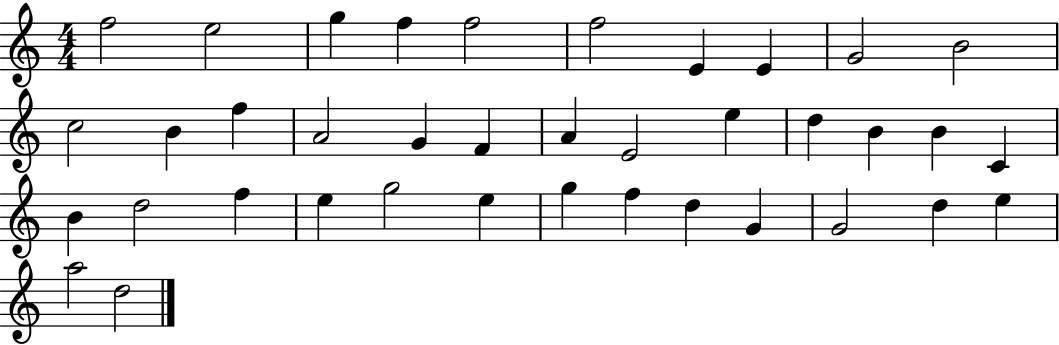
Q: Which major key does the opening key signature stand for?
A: C major